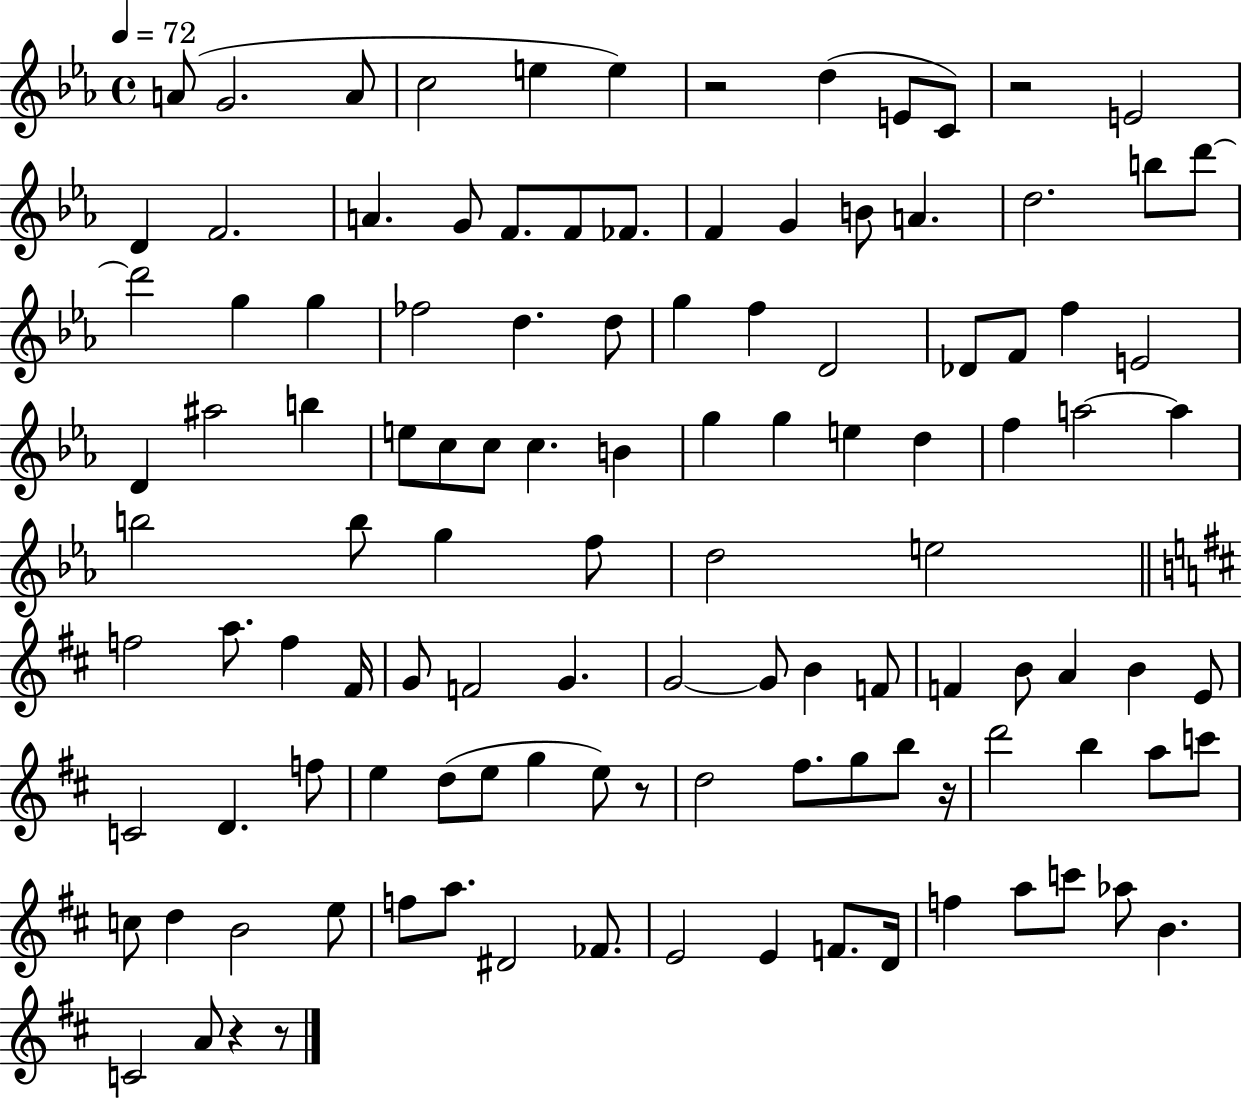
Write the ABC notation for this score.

X:1
T:
M:C
L:1/8
Q:1/4=72
K:Eb
(=A G6 =A | c4 =e2 =e2) | z4 (d2 =E C) | z4 =E4 |
D2 F6 | =A3 G F3/2 F _F3/2 | F2 G2 =B =A3 | d6 =b d'- |
d'4 g2 g2 | _f4 d3 d | g2 f2 D4 | _D F f2 =E4 |
D2 ^a4 =b2 | =e c c c3 =B2 | g2 g2 =e2 d2 | f2 =a4- =a2 |
=b4 =b g2 f | d4 =e4 ||
K:D
=f4 a3/2 =f2 ^F/2 | G =F4 G3 | G4- G B2 =F | =F2 B A2 B2 E |
=C4 D3 =f | e2 (d e g2 e) z | d4 f3/2 g b z/2 | d'4 b2 a =c' |
=c d2 B4 e | =f a3/2 ^D4 _F3/2 | E4 E2 =F3/2 D/2 | =f2 a =c' _a B3 |
=C4 A z2 z |]